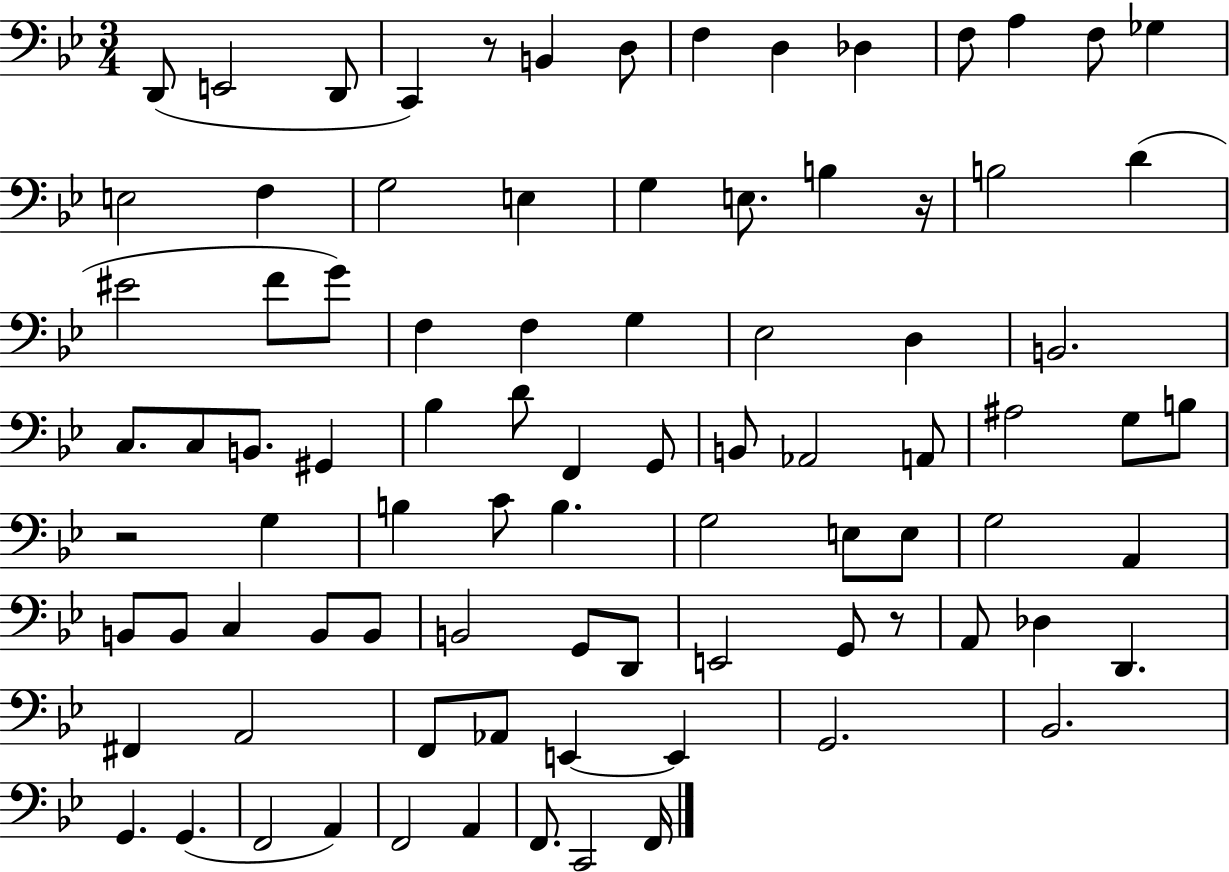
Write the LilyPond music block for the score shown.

{
  \clef bass
  \numericTimeSignature
  \time 3/4
  \key bes \major
  d,8( e,2 d,8 | c,4) r8 b,4 d8 | f4 d4 des4 | f8 a4 f8 ges4 | \break e2 f4 | g2 e4 | g4 e8. b4 r16 | b2 d'4( | \break eis'2 f'8 g'8) | f4 f4 g4 | ees2 d4 | b,2. | \break c8. c8 b,8. gis,4 | bes4 d'8 f,4 g,8 | b,8 aes,2 a,8 | ais2 g8 b8 | \break r2 g4 | b4 c'8 b4. | g2 e8 e8 | g2 a,4 | \break b,8 b,8 c4 b,8 b,8 | b,2 g,8 d,8 | e,2 g,8 r8 | a,8 des4 d,4. | \break fis,4 a,2 | f,8 aes,8 e,4~ e,4 | g,2. | bes,2. | \break g,4. g,4.( | f,2 a,4) | f,2 a,4 | f,8. c,2 f,16 | \break \bar "|."
}